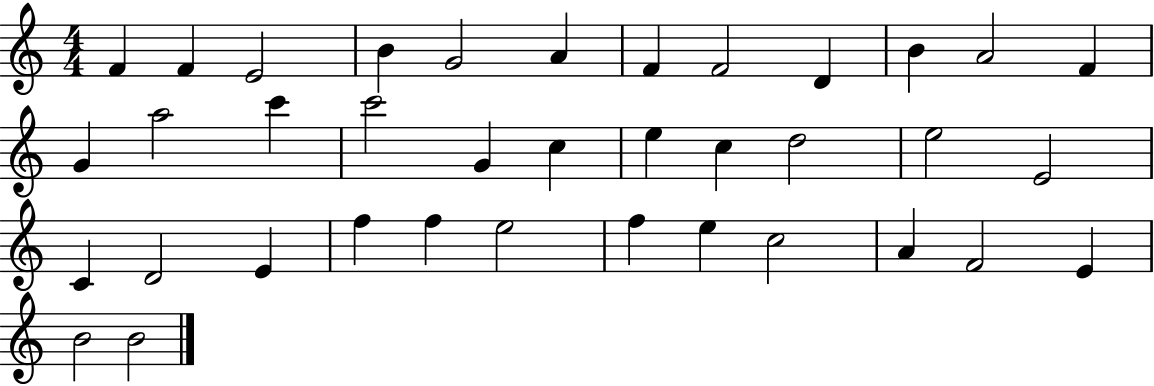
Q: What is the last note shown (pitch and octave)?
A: B4